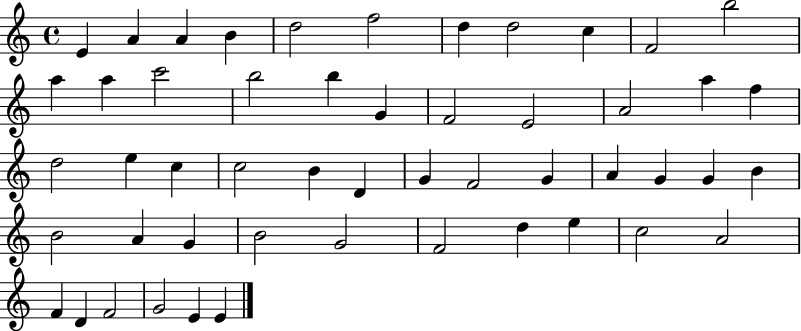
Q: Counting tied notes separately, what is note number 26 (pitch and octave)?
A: C5